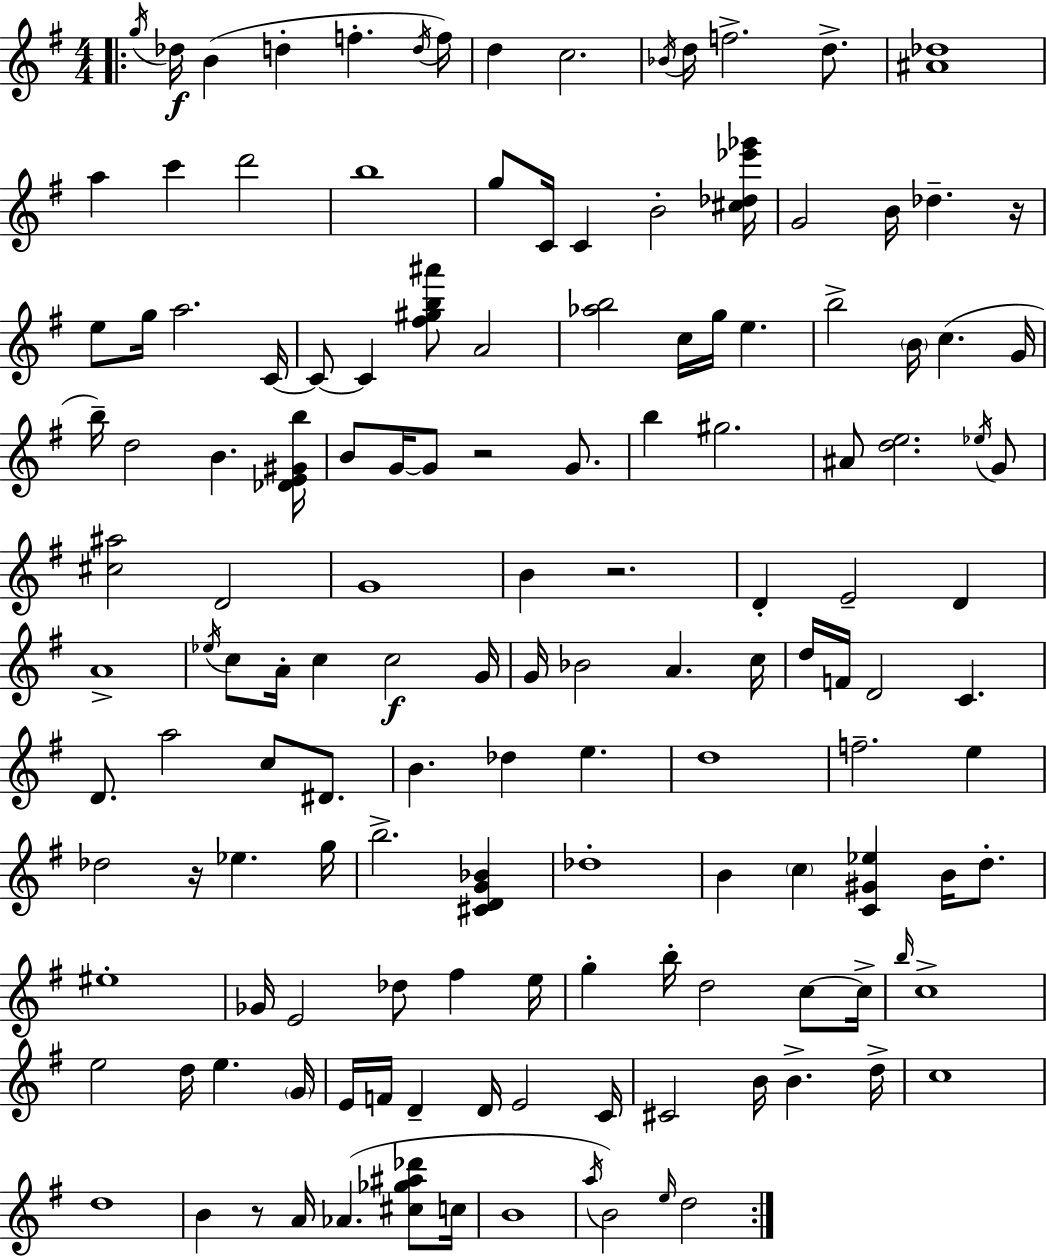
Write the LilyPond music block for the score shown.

{
  \clef treble
  \numericTimeSignature
  \time 4/4
  \key g \major
  \repeat volta 2 { \bar ".|:" \acciaccatura { g''16 }\f des''16 b'4( d''4-. f''4.-. \acciaccatura { d''16 } f''16) | d''4 c''2. | \acciaccatura { bes'16 } d''16 f''2.-> d''8.-> | <ais' des''>1 | \break a''4 c'''4 d'''2 | b''1 | g''8 c'16 c'4 b'2-. <cis'' des'' ees''' ges'''>16 | g'2 b'16 des''4.-- r16 | \break e''8 g''16 a''2. c'16~ | c'8~ c'4 <fis'' gis'' b'' ais'''>8 a'2 | <aes'' b''>2 c''16 g''16 e''4. | b''2-> \parenthesize b'16 c''4.( g'16 | \break b''16--) d''2 b'4. <des' e' gis' b''>16 | b'8 g'16~ g'8 r2 g'8. | b''4 gis''2. | ais'8 <d'' e''>2. \acciaccatura { ees''16 } g'8 | \break <cis'' ais''>2 d'2 | g'1 | b'4 r2. | d'4-. e'2-- d'4 | \break a'1-> | \acciaccatura { ees''16 } c''8 a'16-. c''4 c''2\f g'16 | g'16 bes'2 a'4. c''16 | d''16 f'16 d'2 c'4. | \break d'8. a''2 c''8 dis'8. | b'4. des''4 e''4. | d''1 | f''2.-- e''4 | \break des''2 r16 ees''4. g''16 | b''2.-> <cis' d' g' bes'>4 | des''1-. | b'4 \parenthesize c''4 <c' gis' ees''>4 b'16 d''8.-. | \break eis''1-. | ges'16 e'2 des''8 fis''4 e''16 | g''4-. b''16-. d''2 c''8~ c''16-> | \grace { b''16 } c''1-> | \break e''2 d''16 e''4. \parenthesize g'16 | e'16 f'16 d'4-- d'16 e'2 c'16 | cis'2 b'16 b'4.-> d''16-> | c''1 | \break d''1 | b'4 r8 a'16 aes'4.( <cis'' ges'' ais'' des'''>8 c''16 | b'1 | \acciaccatura { a''16 }) b'2 \grace { e''16 } d''2 | \break }
}